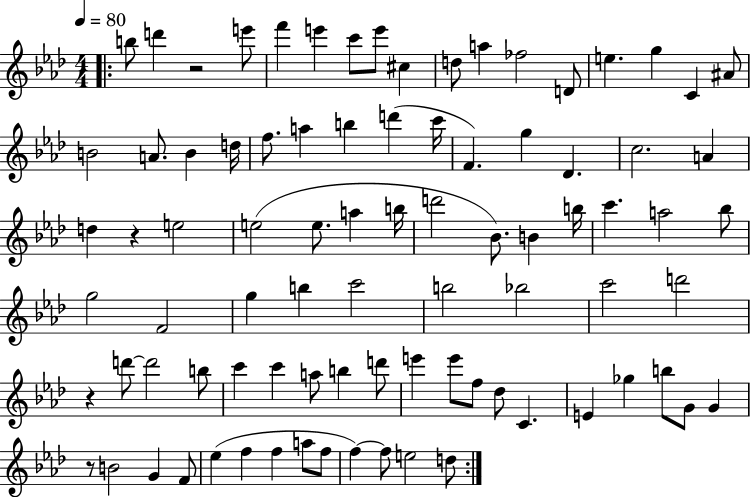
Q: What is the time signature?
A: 4/4